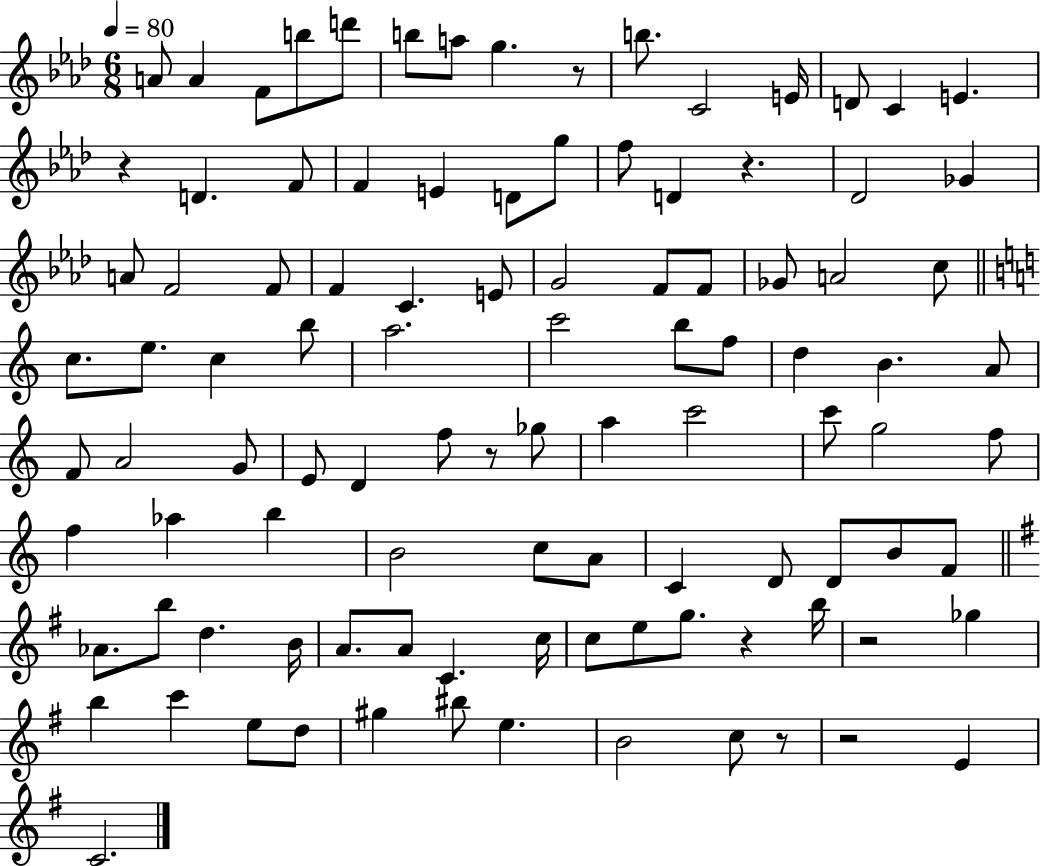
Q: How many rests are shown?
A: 8